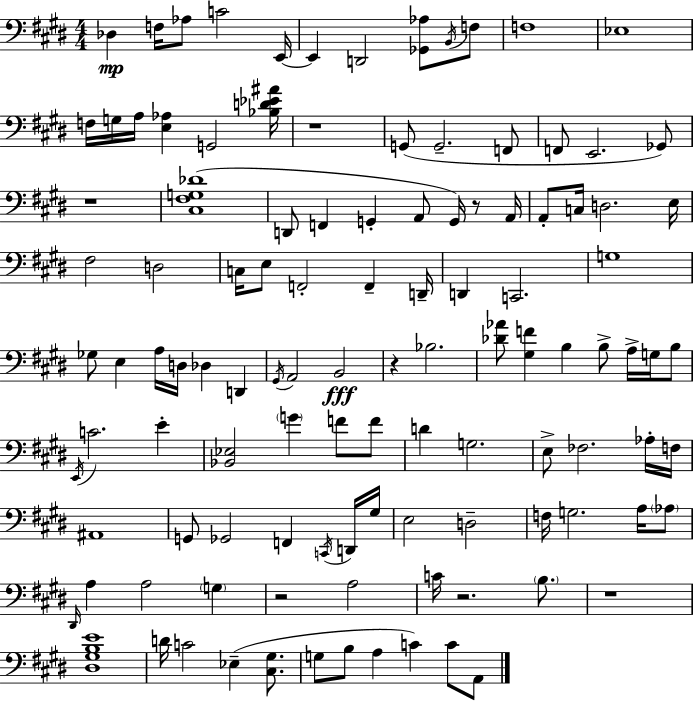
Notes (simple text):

Db3/q F3/s Ab3/e C4/h E2/s E2/q D2/h [Gb2,Ab3]/e {B2/s} F3/e F3/w Eb3/w F3/s G3/s A3/s [E3,Ab3]/q G2/h [Bb3,D4,Eb4,A#4]/s R/w G2/e G2/h. F2/e F2/e E2/h. Gb2/e R/w [C#3,F#3,G3,Db4]/w D2/e F2/q G2/q A2/e G2/s R/e A2/s A2/e C3/s D3/h. E3/s F#3/h D3/h C3/s E3/e F2/h F2/q D2/s D2/q C2/h. G3/w Gb3/e E3/q A3/s D3/s Db3/q D2/q {G#2/s} A2/h B2/h R/q Bb3/h. [Db4,Ab4]/e [G#3,F4]/q B3/q B3/e A3/s G3/s B3/e {E2/s} C4/h. E4/q [Bb2,Eb3]/h G4/q F4/e F4/e D4/q G3/h. E3/e Fb3/h. Ab3/s F3/s A#2/w G2/e Gb2/h F2/q {C2/s} D2/s G#3/s E3/h D3/h F3/s G3/h. A3/s Ab3/e {D#2/s} A3/q A3/h G3/q R/h A3/h C4/s R/h. B3/e. R/w [D#3,G#3,B3,E4]/w D4/s C4/h Eb3/q [C#3,G#3]/e. G3/e B3/e A3/q C4/q C4/e A2/e